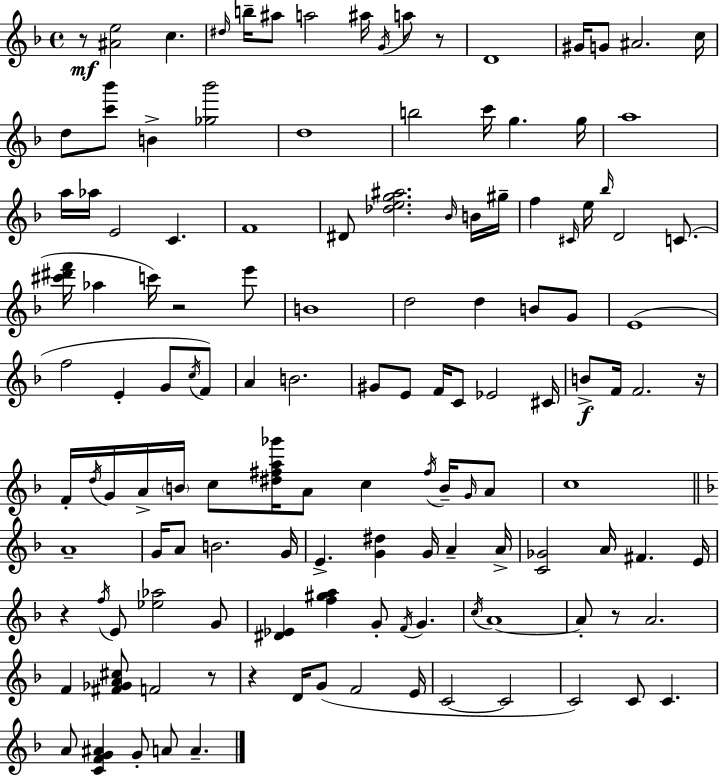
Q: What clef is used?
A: treble